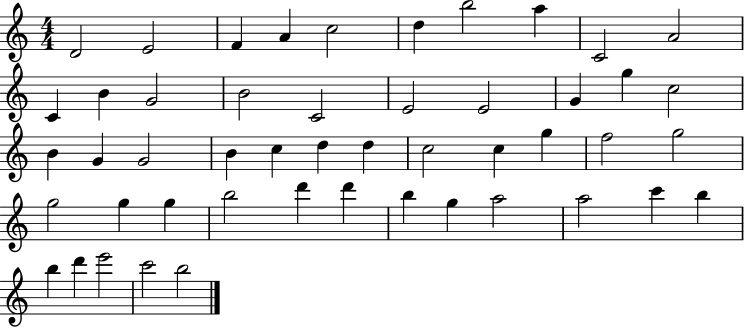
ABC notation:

X:1
T:
M:4/4
L:1/8
K:C
D4 E4 | F2 A2 c4 | d2 b4 a2 | C4 A4 |
C2 B2 G4 | B4 C4 | E4 E4 | G2 g2 c4 |
B2 G2 G4 | B2 c2 d2 d2 | c4 c2 g2 | f4 g4 |
g4 g2 g2 | b4 d'2 d'2 | b2 g2 a4 | a4 c'2 b2 |
b2 d'2 e'4 | c'4 b4 |]